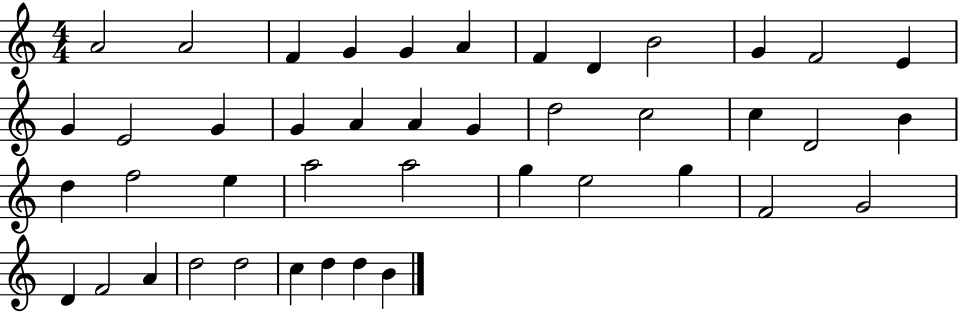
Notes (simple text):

A4/h A4/h F4/q G4/q G4/q A4/q F4/q D4/q B4/h G4/q F4/h E4/q G4/q E4/h G4/q G4/q A4/q A4/q G4/q D5/h C5/h C5/q D4/h B4/q D5/q F5/h E5/q A5/h A5/h G5/q E5/h G5/q F4/h G4/h D4/q F4/h A4/q D5/h D5/h C5/q D5/q D5/q B4/q